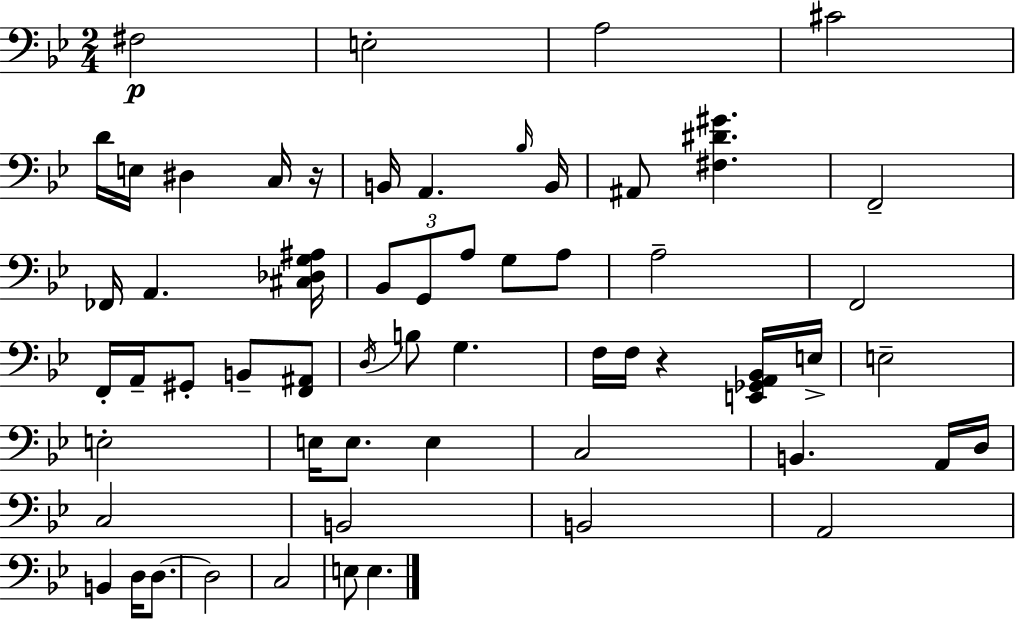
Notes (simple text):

F#3/h E3/h A3/h C#4/h D4/s E3/s D#3/q C3/s R/s B2/s A2/q. {Bb3/s} B2/s A#2/e [F#3,D#4,G#4]/q. F2/h Fb2/s A2/q. [C#3,Db3,G3,A#3]/s 3(Bb2/e G2/e A3/e) G3/e A3/e A3/h F2/h F2/s A2/s G#2/e B2/e [F2,A#2]/e {D3/s} B3/e G3/q. F3/s F3/s R/q [E2,Gb2,A2,Bb2]/s E3/s E3/h E3/h E3/s E3/e. E3/q C3/h B2/q. A2/s D3/s C3/h B2/h B2/h A2/h B2/q D3/s D3/e. D3/h C3/h E3/e E3/q.